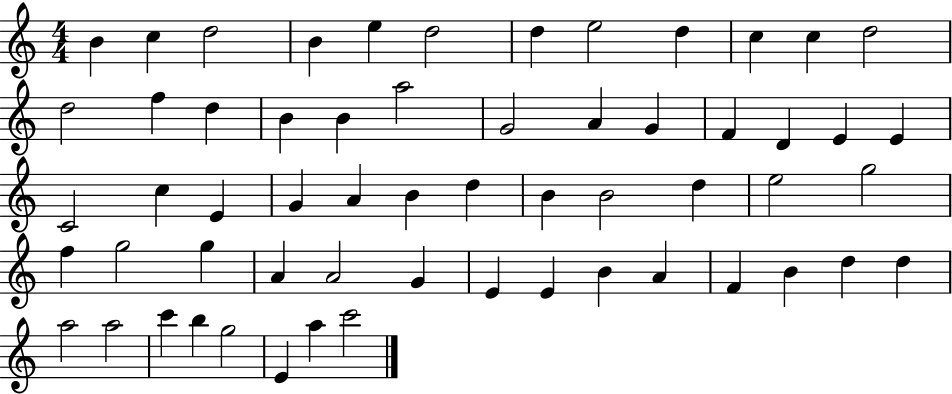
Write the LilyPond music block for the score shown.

{
  \clef treble
  \numericTimeSignature
  \time 4/4
  \key c \major
  b'4 c''4 d''2 | b'4 e''4 d''2 | d''4 e''2 d''4 | c''4 c''4 d''2 | \break d''2 f''4 d''4 | b'4 b'4 a''2 | g'2 a'4 g'4 | f'4 d'4 e'4 e'4 | \break c'2 c''4 e'4 | g'4 a'4 b'4 d''4 | b'4 b'2 d''4 | e''2 g''2 | \break f''4 g''2 g''4 | a'4 a'2 g'4 | e'4 e'4 b'4 a'4 | f'4 b'4 d''4 d''4 | \break a''2 a''2 | c'''4 b''4 g''2 | e'4 a''4 c'''2 | \bar "|."
}